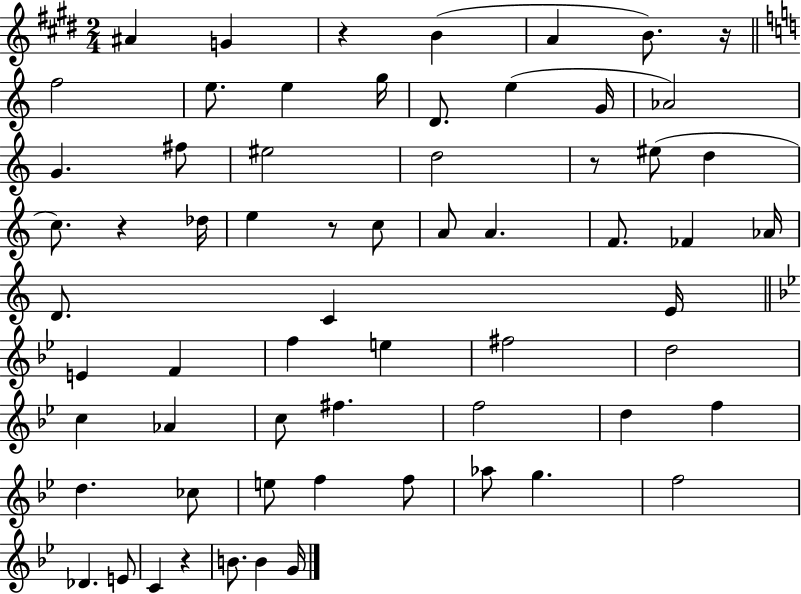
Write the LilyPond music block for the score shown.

{
  \clef treble
  \numericTimeSignature
  \time 2/4
  \key e \major
  ais'4 g'4 | r4 b'4( | a'4 b'8.) r16 | \bar "||" \break \key c \major f''2 | e''8. e''4 g''16 | d'8. e''4( g'16 | aes'2) | \break g'4. fis''8 | eis''2 | d''2 | r8 eis''8( d''4 | \break c''8.) r4 des''16 | e''4 r8 c''8 | a'8 a'4. | f'8. fes'4 aes'16 | \break d'8. c'4 e'16 | \bar "||" \break \key bes \major e'4 f'4 | f''4 e''4 | fis''2 | d''2 | \break c''4 aes'4 | c''8 fis''4. | f''2 | d''4 f''4 | \break d''4. ces''8 | e''8 f''4 f''8 | aes''8 g''4. | f''2 | \break des'4. e'8 | c'4 r4 | b'8. b'4 g'16 | \bar "|."
}